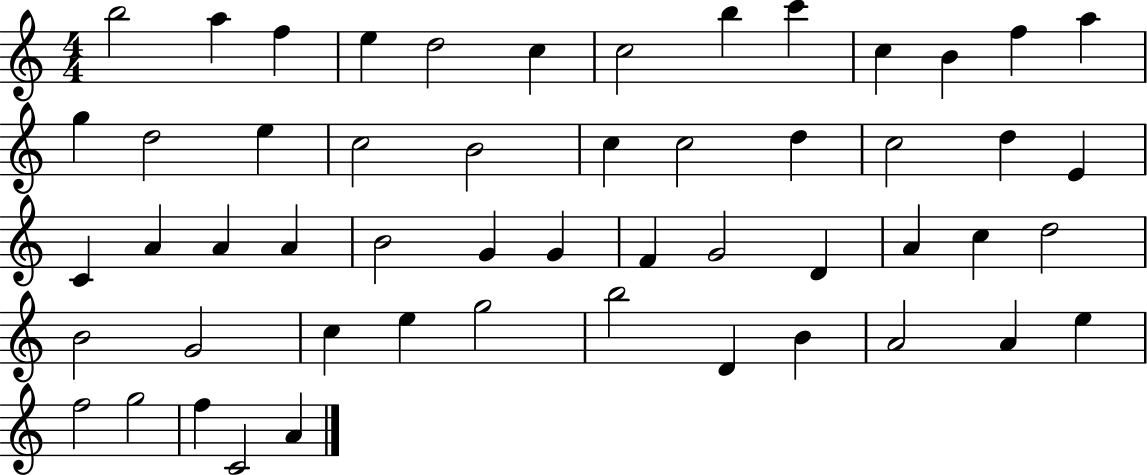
X:1
T:
M:4/4
L:1/8
K:C
b4 a2 f2 | e2 d4 c2 | c4 b2 c'2 | c2 B2 f2 a2 |
g2 d4 e2 | c4 B4 | c2 c4 d2 | c4 d2 E2 |
C2 A2 A2 A2 | B4 G2 G2 | F2 G4 D2 | A2 c2 d4 |
B4 G4 | c2 e2 g4 | b4 D2 B2 | A4 A2 e2 |
f4 g4 | f2 C4 A2 |]